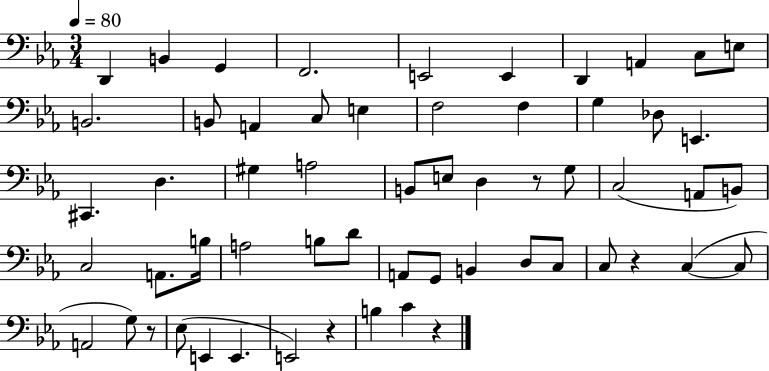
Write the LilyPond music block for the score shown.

{
  \clef bass
  \numericTimeSignature
  \time 3/4
  \key ees \major
  \tempo 4 = 80
  d,4 b,4 g,4 | f,2. | e,2 e,4 | d,4 a,4 c8 e8 | \break b,2. | b,8 a,4 c8 e4 | f2 f4 | g4 des8 e,4. | \break cis,4. d4. | gis4 a2 | b,8 e8 d4 r8 g8 | c2( a,8 b,8) | \break c2 a,8. b16 | a2 b8 d'8 | a,8 g,8 b,4 d8 c8 | c8 r4 c4~( c8 | \break a,2 g8) r8 | ees8( e,4 e,4. | e,2) r4 | b4 c'4 r4 | \break \bar "|."
}